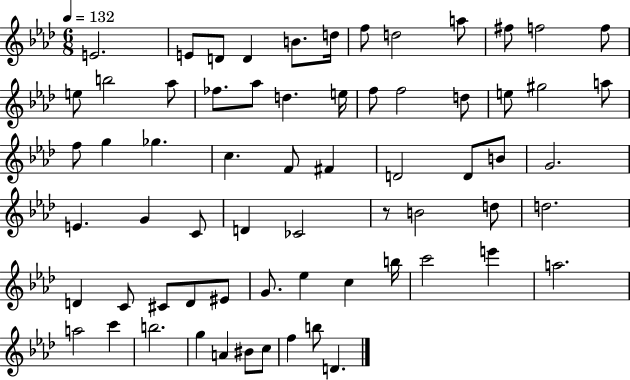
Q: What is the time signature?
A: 6/8